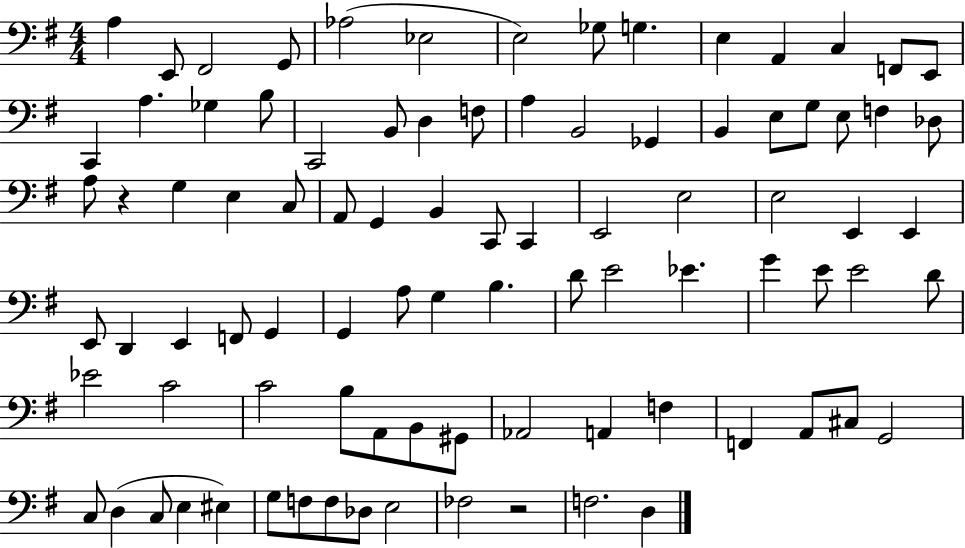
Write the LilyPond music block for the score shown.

{
  \clef bass
  \numericTimeSignature
  \time 4/4
  \key g \major
  a4 e,8 fis,2 g,8 | aes2( ees2 | e2) ges8 g4. | e4 a,4 c4 f,8 e,8 | \break c,4 a4. ges4 b8 | c,2 b,8 d4 f8 | a4 b,2 ges,4 | b,4 e8 g8 e8 f4 des8 | \break a8 r4 g4 e4 c8 | a,8 g,4 b,4 c,8 c,4 | e,2 e2 | e2 e,4 e,4 | \break e,8 d,4 e,4 f,8 g,4 | g,4 a8 g4 b4. | d'8 e'2 ees'4. | g'4 e'8 e'2 d'8 | \break ees'2 c'2 | c'2 b8 a,8 b,8 gis,8 | aes,2 a,4 f4 | f,4 a,8 cis8 g,2 | \break c8 d4( c8 e4 eis4) | g8 f8 f8 des8 e2 | fes2 r2 | f2. d4 | \break \bar "|."
}